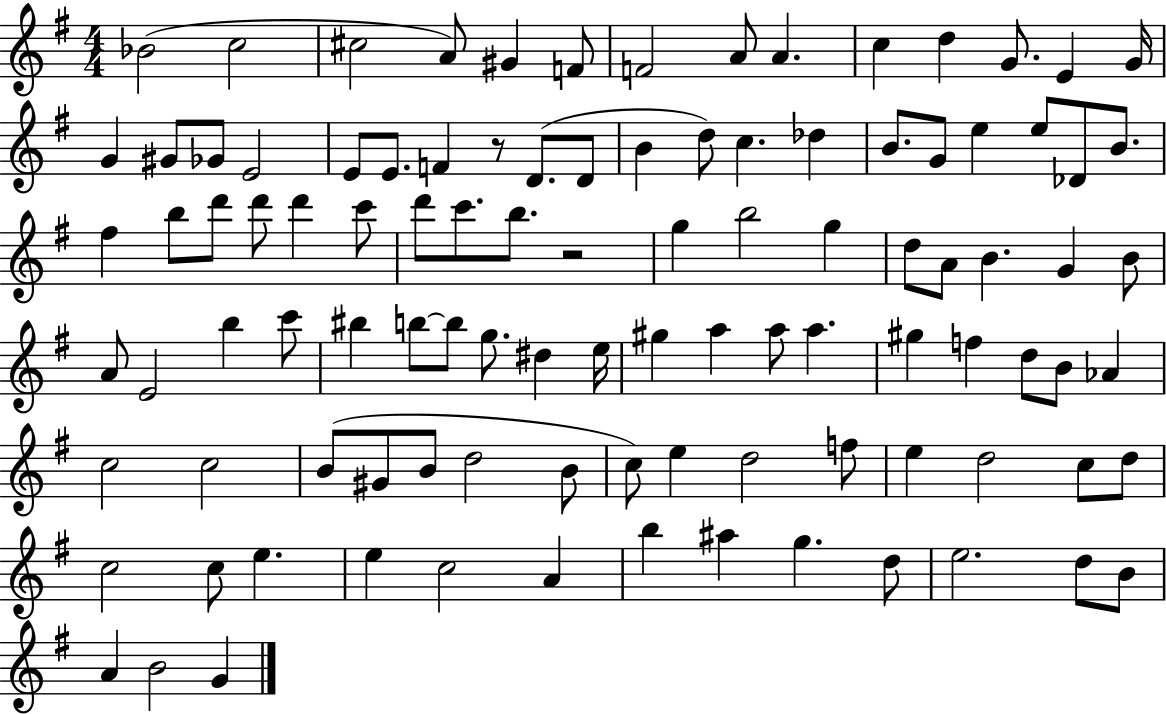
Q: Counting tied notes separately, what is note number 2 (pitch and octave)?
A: C5